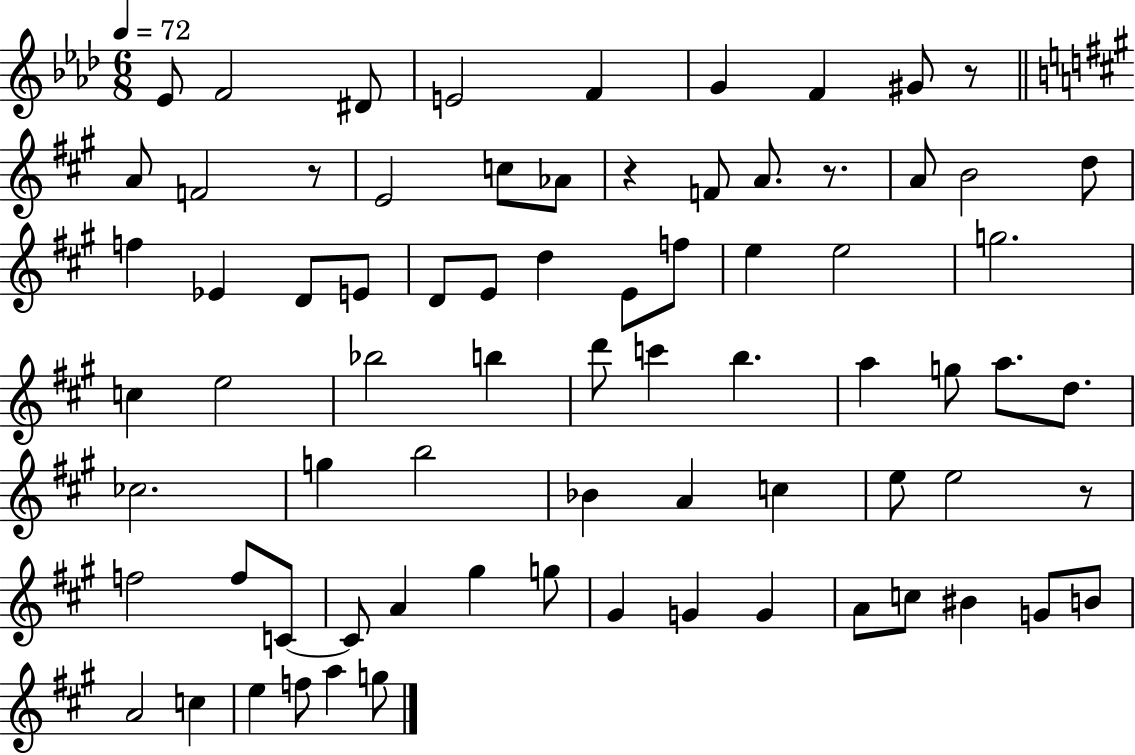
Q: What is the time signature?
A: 6/8